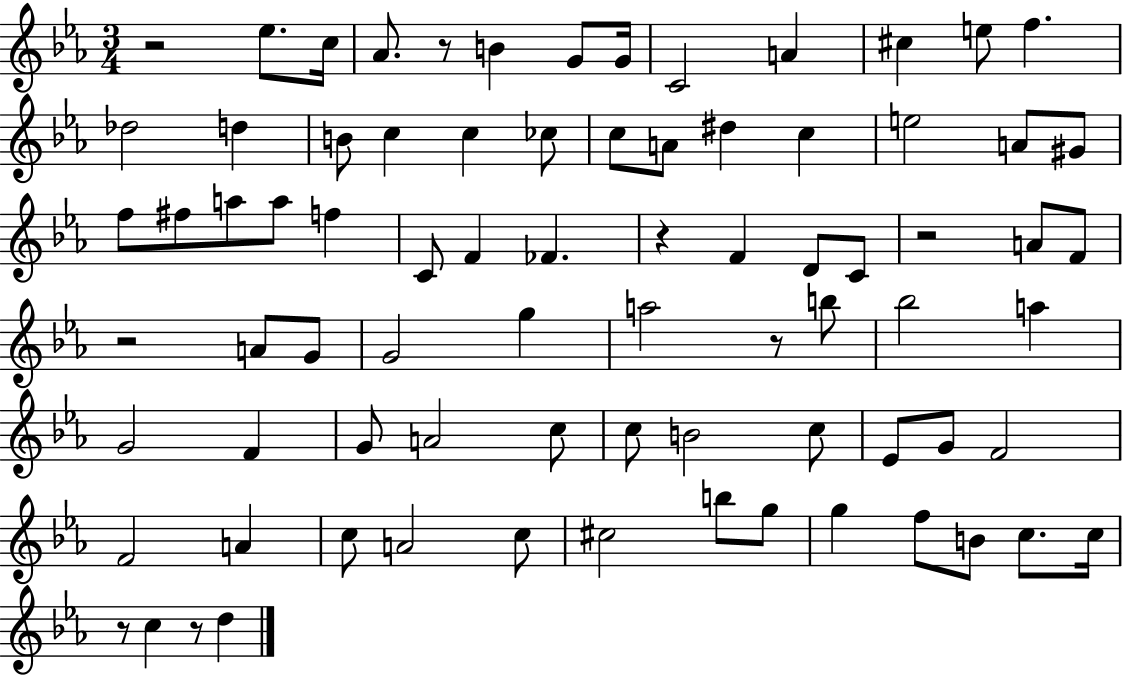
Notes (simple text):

R/h Eb5/e. C5/s Ab4/e. R/e B4/q G4/e G4/s C4/h A4/q C#5/q E5/e F5/q. Db5/h D5/q B4/e C5/q C5/q Cb5/e C5/e A4/e D#5/q C5/q E5/h A4/e G#4/e F5/e F#5/e A5/e A5/e F5/q C4/e F4/q Fb4/q. R/q F4/q D4/e C4/e R/h A4/e F4/e R/h A4/e G4/e G4/h G5/q A5/h R/e B5/e Bb5/h A5/q G4/h F4/q G4/e A4/h C5/e C5/e B4/h C5/e Eb4/e G4/e F4/h F4/h A4/q C5/e A4/h C5/e C#5/h B5/e G5/e G5/q F5/e B4/e C5/e. C5/s R/e C5/q R/e D5/q